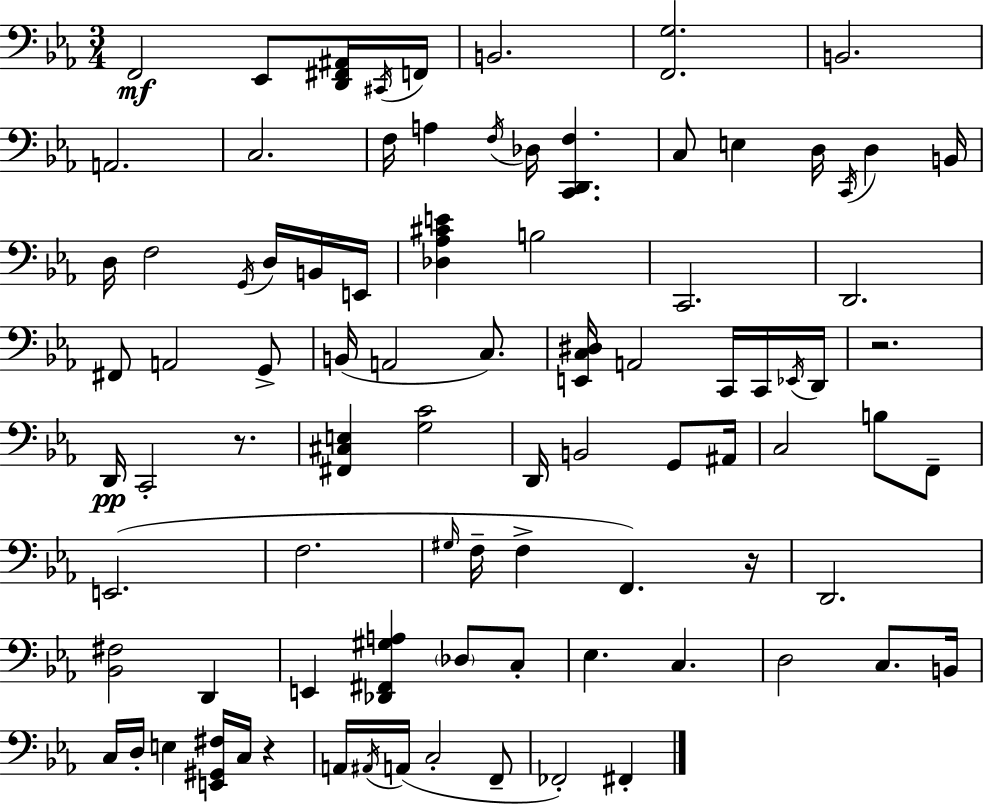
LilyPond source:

{
  \clef bass
  \numericTimeSignature
  \time 3/4
  \key c \minor
  f,2\mf ees,8 <d, fis, ais,>16 \acciaccatura { cis,16 } f,16 | b,2. | <f, g>2. | b,2. | \break a,2. | c2. | f16 a4 \acciaccatura { f16 } des16 <c, d, f>4. | c8 e4 d16 \acciaccatura { c,16 } d4 b,16 | \break d16 f2 \acciaccatura { g,16 } d16 b,16 e,16 | <des aes cis' e'>4 b2 | c,2. | d,2. | \break fis,8 a,2 g,8-> | b,16( a,2 c8.) | <e, c dis>16 a,2 c,16 c,16 \acciaccatura { ees,16 } d,16 | r2. | \break d,16\pp c,2-. r8. | <fis, cis e>4 <g c'>2 | d,16 b,2 g,8 ais,16 | c2 b8 f,8-- | \break e,2.( | f2. | \grace { gis16 } f16-- f4-> f,4.) r16 | d,2. | \break <bes, fis>2 d,4 | e,4 <des, fis, gis a>4 \parenthesize des8 c8-. | ees4. c4. | d2 c8. b,16 | \break c16 d16-. e4 <e, gis, fis>16 c16 r4 | a,16 \acciaccatura { ais,16 }( a,16 c2-. f,8-- | fes,2-.) fis,4-. | \bar "|."
}